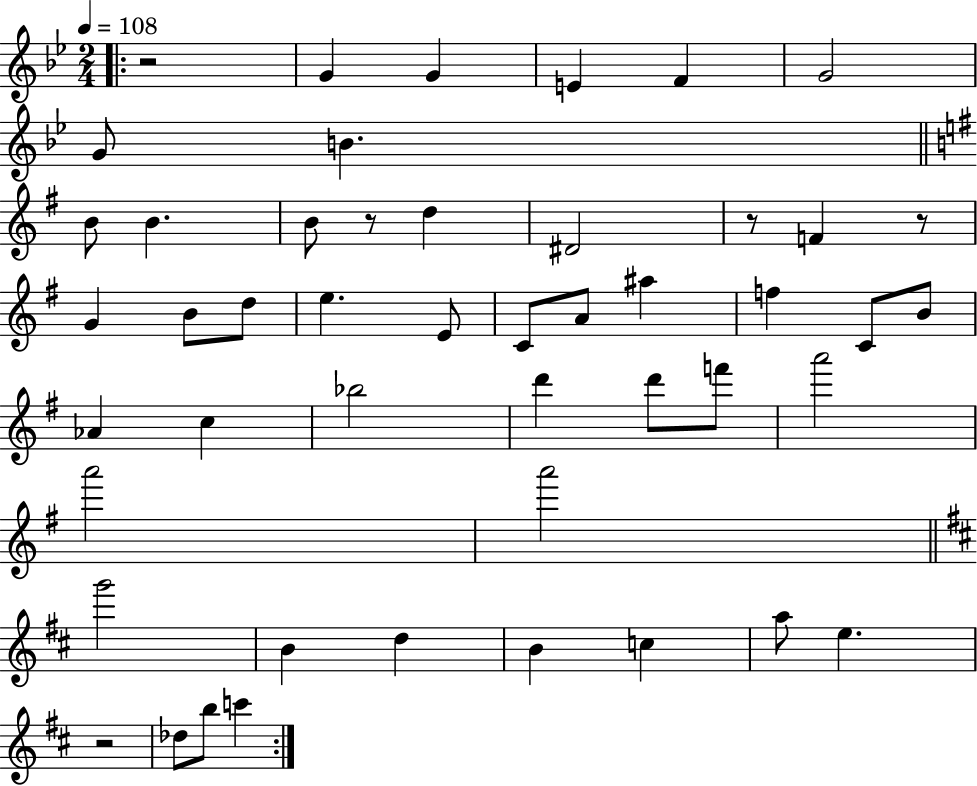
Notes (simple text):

R/h G4/q G4/q E4/q F4/q G4/h G4/e B4/q. B4/e B4/q. B4/e R/e D5/q D#4/h R/e F4/q R/e G4/q B4/e D5/e E5/q. E4/e C4/e A4/e A#5/q F5/q C4/e B4/e Ab4/q C5/q Bb5/h D6/q D6/e F6/e A6/h A6/h A6/h G6/h B4/q D5/q B4/q C5/q A5/e E5/q. R/h Db5/e B5/e C6/q